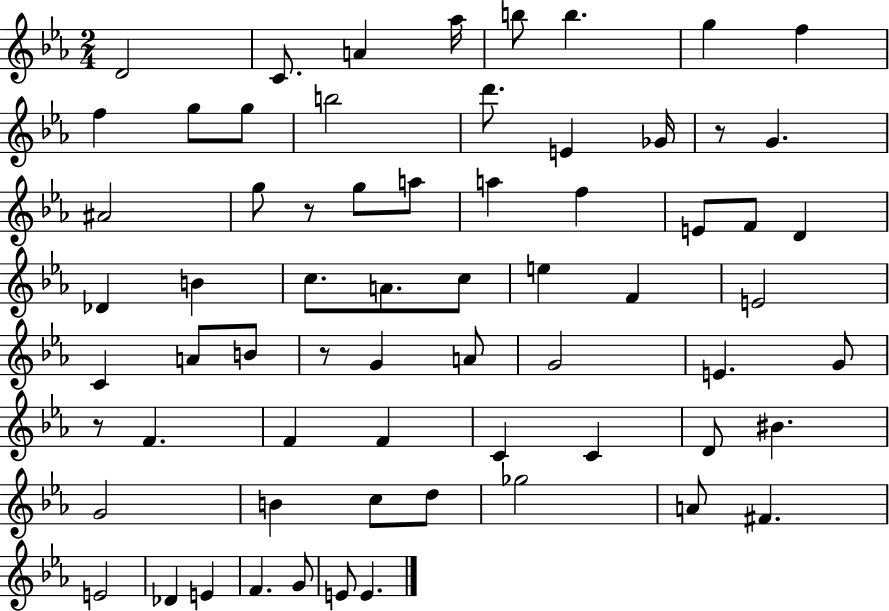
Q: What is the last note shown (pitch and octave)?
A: E4